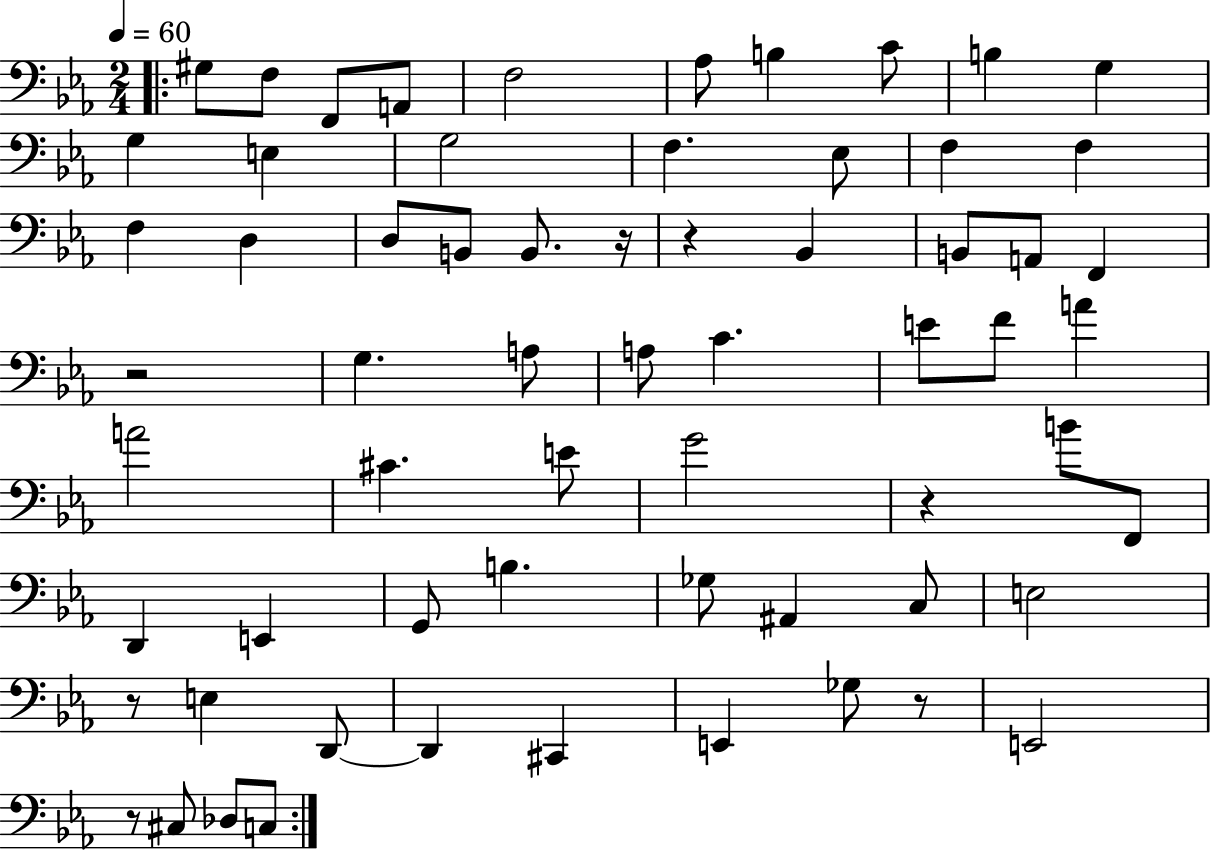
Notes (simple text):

G#3/e F3/e F2/e A2/e F3/h Ab3/e B3/q C4/e B3/q G3/q G3/q E3/q G3/h F3/q. Eb3/e F3/q F3/q F3/q D3/q D3/e B2/e B2/e. R/s R/q Bb2/q B2/e A2/e F2/q R/h G3/q. A3/e A3/e C4/q. E4/e F4/e A4/q A4/h C#4/q. E4/e G4/h R/q B4/e F2/e D2/q E2/q G2/e B3/q. Gb3/e A#2/q C3/e E3/h R/e E3/q D2/e D2/q C#2/q E2/q Gb3/e R/e E2/h R/e C#3/e Db3/e C3/e